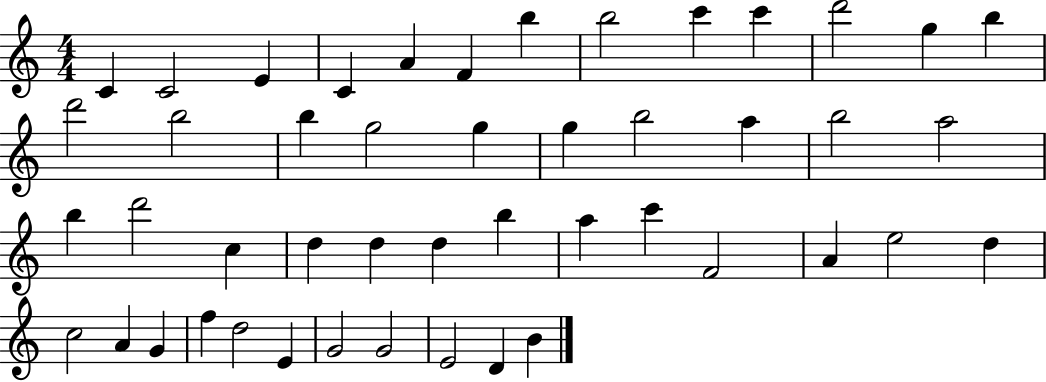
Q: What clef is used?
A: treble